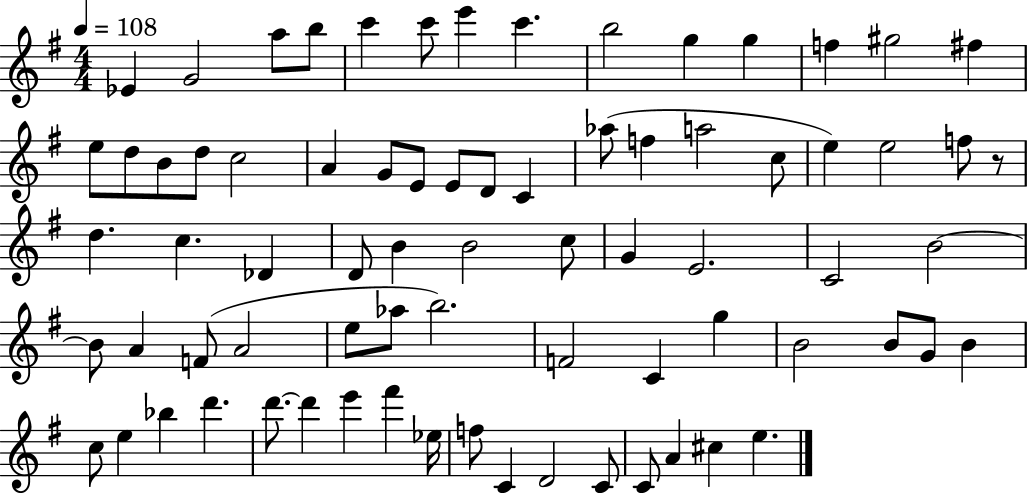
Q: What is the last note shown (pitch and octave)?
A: E5